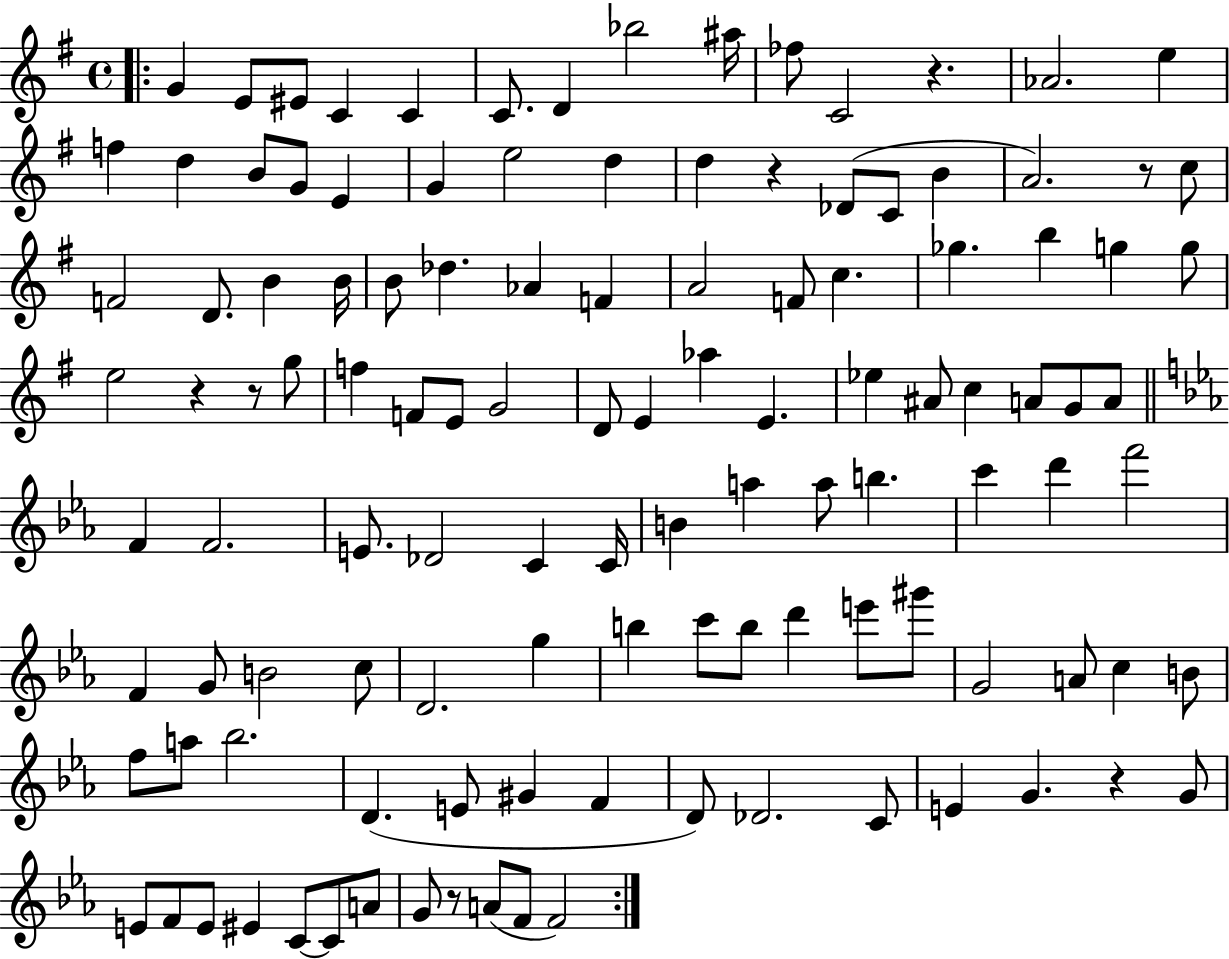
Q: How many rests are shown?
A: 7